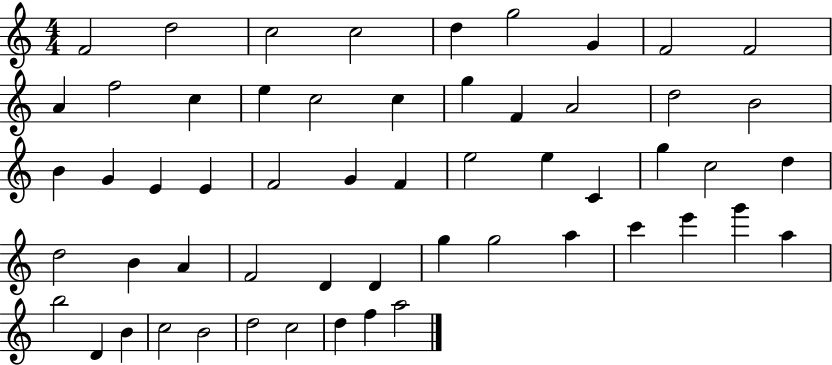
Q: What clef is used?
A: treble